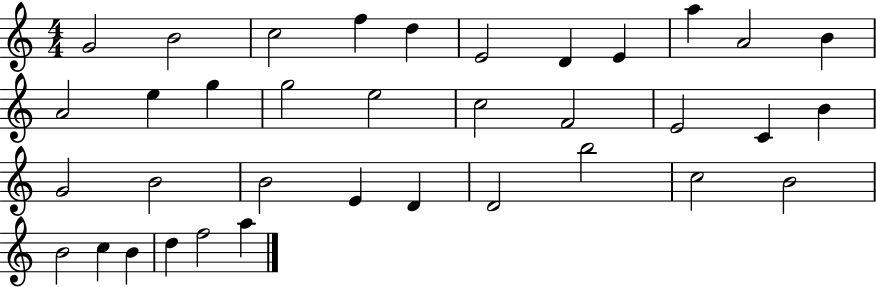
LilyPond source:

{
  \clef treble
  \numericTimeSignature
  \time 4/4
  \key c \major
  g'2 b'2 | c''2 f''4 d''4 | e'2 d'4 e'4 | a''4 a'2 b'4 | \break a'2 e''4 g''4 | g''2 e''2 | c''2 f'2 | e'2 c'4 b'4 | \break g'2 b'2 | b'2 e'4 d'4 | d'2 b''2 | c''2 b'2 | \break b'2 c''4 b'4 | d''4 f''2 a''4 | \bar "|."
}